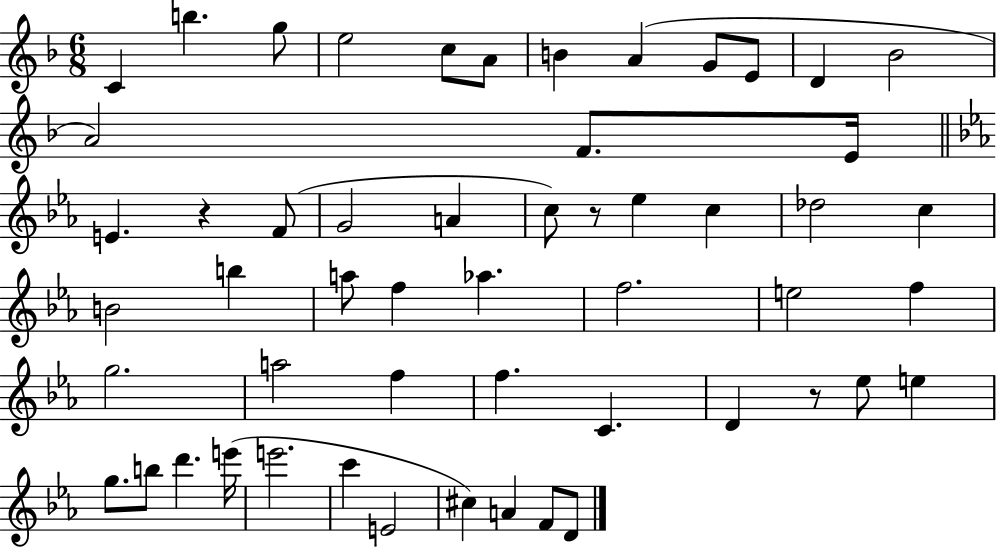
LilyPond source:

{
  \clef treble
  \numericTimeSignature
  \time 6/8
  \key f \major
  c'4 b''4. g''8 | e''2 c''8 a'8 | b'4 a'4( g'8 e'8 | d'4 bes'2 | \break a'2) f'8. e'16 | \bar "||" \break \key c \minor e'4. r4 f'8( | g'2 a'4 | c''8) r8 ees''4 c''4 | des''2 c''4 | \break b'2 b''4 | a''8 f''4 aes''4. | f''2. | e''2 f''4 | \break g''2. | a''2 f''4 | f''4. c'4. | d'4 r8 ees''8 e''4 | \break g''8. b''8 d'''4. e'''16( | e'''2. | c'''4 e'2 | cis''4) a'4 f'8 d'8 | \break \bar "|."
}